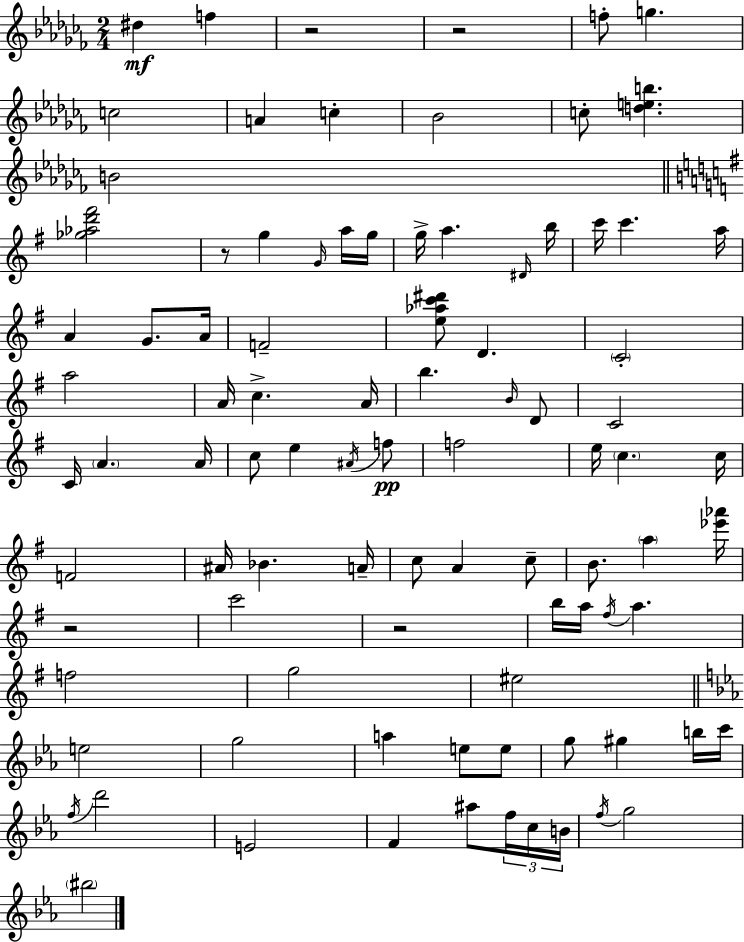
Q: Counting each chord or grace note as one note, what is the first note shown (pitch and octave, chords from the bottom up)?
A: D#5